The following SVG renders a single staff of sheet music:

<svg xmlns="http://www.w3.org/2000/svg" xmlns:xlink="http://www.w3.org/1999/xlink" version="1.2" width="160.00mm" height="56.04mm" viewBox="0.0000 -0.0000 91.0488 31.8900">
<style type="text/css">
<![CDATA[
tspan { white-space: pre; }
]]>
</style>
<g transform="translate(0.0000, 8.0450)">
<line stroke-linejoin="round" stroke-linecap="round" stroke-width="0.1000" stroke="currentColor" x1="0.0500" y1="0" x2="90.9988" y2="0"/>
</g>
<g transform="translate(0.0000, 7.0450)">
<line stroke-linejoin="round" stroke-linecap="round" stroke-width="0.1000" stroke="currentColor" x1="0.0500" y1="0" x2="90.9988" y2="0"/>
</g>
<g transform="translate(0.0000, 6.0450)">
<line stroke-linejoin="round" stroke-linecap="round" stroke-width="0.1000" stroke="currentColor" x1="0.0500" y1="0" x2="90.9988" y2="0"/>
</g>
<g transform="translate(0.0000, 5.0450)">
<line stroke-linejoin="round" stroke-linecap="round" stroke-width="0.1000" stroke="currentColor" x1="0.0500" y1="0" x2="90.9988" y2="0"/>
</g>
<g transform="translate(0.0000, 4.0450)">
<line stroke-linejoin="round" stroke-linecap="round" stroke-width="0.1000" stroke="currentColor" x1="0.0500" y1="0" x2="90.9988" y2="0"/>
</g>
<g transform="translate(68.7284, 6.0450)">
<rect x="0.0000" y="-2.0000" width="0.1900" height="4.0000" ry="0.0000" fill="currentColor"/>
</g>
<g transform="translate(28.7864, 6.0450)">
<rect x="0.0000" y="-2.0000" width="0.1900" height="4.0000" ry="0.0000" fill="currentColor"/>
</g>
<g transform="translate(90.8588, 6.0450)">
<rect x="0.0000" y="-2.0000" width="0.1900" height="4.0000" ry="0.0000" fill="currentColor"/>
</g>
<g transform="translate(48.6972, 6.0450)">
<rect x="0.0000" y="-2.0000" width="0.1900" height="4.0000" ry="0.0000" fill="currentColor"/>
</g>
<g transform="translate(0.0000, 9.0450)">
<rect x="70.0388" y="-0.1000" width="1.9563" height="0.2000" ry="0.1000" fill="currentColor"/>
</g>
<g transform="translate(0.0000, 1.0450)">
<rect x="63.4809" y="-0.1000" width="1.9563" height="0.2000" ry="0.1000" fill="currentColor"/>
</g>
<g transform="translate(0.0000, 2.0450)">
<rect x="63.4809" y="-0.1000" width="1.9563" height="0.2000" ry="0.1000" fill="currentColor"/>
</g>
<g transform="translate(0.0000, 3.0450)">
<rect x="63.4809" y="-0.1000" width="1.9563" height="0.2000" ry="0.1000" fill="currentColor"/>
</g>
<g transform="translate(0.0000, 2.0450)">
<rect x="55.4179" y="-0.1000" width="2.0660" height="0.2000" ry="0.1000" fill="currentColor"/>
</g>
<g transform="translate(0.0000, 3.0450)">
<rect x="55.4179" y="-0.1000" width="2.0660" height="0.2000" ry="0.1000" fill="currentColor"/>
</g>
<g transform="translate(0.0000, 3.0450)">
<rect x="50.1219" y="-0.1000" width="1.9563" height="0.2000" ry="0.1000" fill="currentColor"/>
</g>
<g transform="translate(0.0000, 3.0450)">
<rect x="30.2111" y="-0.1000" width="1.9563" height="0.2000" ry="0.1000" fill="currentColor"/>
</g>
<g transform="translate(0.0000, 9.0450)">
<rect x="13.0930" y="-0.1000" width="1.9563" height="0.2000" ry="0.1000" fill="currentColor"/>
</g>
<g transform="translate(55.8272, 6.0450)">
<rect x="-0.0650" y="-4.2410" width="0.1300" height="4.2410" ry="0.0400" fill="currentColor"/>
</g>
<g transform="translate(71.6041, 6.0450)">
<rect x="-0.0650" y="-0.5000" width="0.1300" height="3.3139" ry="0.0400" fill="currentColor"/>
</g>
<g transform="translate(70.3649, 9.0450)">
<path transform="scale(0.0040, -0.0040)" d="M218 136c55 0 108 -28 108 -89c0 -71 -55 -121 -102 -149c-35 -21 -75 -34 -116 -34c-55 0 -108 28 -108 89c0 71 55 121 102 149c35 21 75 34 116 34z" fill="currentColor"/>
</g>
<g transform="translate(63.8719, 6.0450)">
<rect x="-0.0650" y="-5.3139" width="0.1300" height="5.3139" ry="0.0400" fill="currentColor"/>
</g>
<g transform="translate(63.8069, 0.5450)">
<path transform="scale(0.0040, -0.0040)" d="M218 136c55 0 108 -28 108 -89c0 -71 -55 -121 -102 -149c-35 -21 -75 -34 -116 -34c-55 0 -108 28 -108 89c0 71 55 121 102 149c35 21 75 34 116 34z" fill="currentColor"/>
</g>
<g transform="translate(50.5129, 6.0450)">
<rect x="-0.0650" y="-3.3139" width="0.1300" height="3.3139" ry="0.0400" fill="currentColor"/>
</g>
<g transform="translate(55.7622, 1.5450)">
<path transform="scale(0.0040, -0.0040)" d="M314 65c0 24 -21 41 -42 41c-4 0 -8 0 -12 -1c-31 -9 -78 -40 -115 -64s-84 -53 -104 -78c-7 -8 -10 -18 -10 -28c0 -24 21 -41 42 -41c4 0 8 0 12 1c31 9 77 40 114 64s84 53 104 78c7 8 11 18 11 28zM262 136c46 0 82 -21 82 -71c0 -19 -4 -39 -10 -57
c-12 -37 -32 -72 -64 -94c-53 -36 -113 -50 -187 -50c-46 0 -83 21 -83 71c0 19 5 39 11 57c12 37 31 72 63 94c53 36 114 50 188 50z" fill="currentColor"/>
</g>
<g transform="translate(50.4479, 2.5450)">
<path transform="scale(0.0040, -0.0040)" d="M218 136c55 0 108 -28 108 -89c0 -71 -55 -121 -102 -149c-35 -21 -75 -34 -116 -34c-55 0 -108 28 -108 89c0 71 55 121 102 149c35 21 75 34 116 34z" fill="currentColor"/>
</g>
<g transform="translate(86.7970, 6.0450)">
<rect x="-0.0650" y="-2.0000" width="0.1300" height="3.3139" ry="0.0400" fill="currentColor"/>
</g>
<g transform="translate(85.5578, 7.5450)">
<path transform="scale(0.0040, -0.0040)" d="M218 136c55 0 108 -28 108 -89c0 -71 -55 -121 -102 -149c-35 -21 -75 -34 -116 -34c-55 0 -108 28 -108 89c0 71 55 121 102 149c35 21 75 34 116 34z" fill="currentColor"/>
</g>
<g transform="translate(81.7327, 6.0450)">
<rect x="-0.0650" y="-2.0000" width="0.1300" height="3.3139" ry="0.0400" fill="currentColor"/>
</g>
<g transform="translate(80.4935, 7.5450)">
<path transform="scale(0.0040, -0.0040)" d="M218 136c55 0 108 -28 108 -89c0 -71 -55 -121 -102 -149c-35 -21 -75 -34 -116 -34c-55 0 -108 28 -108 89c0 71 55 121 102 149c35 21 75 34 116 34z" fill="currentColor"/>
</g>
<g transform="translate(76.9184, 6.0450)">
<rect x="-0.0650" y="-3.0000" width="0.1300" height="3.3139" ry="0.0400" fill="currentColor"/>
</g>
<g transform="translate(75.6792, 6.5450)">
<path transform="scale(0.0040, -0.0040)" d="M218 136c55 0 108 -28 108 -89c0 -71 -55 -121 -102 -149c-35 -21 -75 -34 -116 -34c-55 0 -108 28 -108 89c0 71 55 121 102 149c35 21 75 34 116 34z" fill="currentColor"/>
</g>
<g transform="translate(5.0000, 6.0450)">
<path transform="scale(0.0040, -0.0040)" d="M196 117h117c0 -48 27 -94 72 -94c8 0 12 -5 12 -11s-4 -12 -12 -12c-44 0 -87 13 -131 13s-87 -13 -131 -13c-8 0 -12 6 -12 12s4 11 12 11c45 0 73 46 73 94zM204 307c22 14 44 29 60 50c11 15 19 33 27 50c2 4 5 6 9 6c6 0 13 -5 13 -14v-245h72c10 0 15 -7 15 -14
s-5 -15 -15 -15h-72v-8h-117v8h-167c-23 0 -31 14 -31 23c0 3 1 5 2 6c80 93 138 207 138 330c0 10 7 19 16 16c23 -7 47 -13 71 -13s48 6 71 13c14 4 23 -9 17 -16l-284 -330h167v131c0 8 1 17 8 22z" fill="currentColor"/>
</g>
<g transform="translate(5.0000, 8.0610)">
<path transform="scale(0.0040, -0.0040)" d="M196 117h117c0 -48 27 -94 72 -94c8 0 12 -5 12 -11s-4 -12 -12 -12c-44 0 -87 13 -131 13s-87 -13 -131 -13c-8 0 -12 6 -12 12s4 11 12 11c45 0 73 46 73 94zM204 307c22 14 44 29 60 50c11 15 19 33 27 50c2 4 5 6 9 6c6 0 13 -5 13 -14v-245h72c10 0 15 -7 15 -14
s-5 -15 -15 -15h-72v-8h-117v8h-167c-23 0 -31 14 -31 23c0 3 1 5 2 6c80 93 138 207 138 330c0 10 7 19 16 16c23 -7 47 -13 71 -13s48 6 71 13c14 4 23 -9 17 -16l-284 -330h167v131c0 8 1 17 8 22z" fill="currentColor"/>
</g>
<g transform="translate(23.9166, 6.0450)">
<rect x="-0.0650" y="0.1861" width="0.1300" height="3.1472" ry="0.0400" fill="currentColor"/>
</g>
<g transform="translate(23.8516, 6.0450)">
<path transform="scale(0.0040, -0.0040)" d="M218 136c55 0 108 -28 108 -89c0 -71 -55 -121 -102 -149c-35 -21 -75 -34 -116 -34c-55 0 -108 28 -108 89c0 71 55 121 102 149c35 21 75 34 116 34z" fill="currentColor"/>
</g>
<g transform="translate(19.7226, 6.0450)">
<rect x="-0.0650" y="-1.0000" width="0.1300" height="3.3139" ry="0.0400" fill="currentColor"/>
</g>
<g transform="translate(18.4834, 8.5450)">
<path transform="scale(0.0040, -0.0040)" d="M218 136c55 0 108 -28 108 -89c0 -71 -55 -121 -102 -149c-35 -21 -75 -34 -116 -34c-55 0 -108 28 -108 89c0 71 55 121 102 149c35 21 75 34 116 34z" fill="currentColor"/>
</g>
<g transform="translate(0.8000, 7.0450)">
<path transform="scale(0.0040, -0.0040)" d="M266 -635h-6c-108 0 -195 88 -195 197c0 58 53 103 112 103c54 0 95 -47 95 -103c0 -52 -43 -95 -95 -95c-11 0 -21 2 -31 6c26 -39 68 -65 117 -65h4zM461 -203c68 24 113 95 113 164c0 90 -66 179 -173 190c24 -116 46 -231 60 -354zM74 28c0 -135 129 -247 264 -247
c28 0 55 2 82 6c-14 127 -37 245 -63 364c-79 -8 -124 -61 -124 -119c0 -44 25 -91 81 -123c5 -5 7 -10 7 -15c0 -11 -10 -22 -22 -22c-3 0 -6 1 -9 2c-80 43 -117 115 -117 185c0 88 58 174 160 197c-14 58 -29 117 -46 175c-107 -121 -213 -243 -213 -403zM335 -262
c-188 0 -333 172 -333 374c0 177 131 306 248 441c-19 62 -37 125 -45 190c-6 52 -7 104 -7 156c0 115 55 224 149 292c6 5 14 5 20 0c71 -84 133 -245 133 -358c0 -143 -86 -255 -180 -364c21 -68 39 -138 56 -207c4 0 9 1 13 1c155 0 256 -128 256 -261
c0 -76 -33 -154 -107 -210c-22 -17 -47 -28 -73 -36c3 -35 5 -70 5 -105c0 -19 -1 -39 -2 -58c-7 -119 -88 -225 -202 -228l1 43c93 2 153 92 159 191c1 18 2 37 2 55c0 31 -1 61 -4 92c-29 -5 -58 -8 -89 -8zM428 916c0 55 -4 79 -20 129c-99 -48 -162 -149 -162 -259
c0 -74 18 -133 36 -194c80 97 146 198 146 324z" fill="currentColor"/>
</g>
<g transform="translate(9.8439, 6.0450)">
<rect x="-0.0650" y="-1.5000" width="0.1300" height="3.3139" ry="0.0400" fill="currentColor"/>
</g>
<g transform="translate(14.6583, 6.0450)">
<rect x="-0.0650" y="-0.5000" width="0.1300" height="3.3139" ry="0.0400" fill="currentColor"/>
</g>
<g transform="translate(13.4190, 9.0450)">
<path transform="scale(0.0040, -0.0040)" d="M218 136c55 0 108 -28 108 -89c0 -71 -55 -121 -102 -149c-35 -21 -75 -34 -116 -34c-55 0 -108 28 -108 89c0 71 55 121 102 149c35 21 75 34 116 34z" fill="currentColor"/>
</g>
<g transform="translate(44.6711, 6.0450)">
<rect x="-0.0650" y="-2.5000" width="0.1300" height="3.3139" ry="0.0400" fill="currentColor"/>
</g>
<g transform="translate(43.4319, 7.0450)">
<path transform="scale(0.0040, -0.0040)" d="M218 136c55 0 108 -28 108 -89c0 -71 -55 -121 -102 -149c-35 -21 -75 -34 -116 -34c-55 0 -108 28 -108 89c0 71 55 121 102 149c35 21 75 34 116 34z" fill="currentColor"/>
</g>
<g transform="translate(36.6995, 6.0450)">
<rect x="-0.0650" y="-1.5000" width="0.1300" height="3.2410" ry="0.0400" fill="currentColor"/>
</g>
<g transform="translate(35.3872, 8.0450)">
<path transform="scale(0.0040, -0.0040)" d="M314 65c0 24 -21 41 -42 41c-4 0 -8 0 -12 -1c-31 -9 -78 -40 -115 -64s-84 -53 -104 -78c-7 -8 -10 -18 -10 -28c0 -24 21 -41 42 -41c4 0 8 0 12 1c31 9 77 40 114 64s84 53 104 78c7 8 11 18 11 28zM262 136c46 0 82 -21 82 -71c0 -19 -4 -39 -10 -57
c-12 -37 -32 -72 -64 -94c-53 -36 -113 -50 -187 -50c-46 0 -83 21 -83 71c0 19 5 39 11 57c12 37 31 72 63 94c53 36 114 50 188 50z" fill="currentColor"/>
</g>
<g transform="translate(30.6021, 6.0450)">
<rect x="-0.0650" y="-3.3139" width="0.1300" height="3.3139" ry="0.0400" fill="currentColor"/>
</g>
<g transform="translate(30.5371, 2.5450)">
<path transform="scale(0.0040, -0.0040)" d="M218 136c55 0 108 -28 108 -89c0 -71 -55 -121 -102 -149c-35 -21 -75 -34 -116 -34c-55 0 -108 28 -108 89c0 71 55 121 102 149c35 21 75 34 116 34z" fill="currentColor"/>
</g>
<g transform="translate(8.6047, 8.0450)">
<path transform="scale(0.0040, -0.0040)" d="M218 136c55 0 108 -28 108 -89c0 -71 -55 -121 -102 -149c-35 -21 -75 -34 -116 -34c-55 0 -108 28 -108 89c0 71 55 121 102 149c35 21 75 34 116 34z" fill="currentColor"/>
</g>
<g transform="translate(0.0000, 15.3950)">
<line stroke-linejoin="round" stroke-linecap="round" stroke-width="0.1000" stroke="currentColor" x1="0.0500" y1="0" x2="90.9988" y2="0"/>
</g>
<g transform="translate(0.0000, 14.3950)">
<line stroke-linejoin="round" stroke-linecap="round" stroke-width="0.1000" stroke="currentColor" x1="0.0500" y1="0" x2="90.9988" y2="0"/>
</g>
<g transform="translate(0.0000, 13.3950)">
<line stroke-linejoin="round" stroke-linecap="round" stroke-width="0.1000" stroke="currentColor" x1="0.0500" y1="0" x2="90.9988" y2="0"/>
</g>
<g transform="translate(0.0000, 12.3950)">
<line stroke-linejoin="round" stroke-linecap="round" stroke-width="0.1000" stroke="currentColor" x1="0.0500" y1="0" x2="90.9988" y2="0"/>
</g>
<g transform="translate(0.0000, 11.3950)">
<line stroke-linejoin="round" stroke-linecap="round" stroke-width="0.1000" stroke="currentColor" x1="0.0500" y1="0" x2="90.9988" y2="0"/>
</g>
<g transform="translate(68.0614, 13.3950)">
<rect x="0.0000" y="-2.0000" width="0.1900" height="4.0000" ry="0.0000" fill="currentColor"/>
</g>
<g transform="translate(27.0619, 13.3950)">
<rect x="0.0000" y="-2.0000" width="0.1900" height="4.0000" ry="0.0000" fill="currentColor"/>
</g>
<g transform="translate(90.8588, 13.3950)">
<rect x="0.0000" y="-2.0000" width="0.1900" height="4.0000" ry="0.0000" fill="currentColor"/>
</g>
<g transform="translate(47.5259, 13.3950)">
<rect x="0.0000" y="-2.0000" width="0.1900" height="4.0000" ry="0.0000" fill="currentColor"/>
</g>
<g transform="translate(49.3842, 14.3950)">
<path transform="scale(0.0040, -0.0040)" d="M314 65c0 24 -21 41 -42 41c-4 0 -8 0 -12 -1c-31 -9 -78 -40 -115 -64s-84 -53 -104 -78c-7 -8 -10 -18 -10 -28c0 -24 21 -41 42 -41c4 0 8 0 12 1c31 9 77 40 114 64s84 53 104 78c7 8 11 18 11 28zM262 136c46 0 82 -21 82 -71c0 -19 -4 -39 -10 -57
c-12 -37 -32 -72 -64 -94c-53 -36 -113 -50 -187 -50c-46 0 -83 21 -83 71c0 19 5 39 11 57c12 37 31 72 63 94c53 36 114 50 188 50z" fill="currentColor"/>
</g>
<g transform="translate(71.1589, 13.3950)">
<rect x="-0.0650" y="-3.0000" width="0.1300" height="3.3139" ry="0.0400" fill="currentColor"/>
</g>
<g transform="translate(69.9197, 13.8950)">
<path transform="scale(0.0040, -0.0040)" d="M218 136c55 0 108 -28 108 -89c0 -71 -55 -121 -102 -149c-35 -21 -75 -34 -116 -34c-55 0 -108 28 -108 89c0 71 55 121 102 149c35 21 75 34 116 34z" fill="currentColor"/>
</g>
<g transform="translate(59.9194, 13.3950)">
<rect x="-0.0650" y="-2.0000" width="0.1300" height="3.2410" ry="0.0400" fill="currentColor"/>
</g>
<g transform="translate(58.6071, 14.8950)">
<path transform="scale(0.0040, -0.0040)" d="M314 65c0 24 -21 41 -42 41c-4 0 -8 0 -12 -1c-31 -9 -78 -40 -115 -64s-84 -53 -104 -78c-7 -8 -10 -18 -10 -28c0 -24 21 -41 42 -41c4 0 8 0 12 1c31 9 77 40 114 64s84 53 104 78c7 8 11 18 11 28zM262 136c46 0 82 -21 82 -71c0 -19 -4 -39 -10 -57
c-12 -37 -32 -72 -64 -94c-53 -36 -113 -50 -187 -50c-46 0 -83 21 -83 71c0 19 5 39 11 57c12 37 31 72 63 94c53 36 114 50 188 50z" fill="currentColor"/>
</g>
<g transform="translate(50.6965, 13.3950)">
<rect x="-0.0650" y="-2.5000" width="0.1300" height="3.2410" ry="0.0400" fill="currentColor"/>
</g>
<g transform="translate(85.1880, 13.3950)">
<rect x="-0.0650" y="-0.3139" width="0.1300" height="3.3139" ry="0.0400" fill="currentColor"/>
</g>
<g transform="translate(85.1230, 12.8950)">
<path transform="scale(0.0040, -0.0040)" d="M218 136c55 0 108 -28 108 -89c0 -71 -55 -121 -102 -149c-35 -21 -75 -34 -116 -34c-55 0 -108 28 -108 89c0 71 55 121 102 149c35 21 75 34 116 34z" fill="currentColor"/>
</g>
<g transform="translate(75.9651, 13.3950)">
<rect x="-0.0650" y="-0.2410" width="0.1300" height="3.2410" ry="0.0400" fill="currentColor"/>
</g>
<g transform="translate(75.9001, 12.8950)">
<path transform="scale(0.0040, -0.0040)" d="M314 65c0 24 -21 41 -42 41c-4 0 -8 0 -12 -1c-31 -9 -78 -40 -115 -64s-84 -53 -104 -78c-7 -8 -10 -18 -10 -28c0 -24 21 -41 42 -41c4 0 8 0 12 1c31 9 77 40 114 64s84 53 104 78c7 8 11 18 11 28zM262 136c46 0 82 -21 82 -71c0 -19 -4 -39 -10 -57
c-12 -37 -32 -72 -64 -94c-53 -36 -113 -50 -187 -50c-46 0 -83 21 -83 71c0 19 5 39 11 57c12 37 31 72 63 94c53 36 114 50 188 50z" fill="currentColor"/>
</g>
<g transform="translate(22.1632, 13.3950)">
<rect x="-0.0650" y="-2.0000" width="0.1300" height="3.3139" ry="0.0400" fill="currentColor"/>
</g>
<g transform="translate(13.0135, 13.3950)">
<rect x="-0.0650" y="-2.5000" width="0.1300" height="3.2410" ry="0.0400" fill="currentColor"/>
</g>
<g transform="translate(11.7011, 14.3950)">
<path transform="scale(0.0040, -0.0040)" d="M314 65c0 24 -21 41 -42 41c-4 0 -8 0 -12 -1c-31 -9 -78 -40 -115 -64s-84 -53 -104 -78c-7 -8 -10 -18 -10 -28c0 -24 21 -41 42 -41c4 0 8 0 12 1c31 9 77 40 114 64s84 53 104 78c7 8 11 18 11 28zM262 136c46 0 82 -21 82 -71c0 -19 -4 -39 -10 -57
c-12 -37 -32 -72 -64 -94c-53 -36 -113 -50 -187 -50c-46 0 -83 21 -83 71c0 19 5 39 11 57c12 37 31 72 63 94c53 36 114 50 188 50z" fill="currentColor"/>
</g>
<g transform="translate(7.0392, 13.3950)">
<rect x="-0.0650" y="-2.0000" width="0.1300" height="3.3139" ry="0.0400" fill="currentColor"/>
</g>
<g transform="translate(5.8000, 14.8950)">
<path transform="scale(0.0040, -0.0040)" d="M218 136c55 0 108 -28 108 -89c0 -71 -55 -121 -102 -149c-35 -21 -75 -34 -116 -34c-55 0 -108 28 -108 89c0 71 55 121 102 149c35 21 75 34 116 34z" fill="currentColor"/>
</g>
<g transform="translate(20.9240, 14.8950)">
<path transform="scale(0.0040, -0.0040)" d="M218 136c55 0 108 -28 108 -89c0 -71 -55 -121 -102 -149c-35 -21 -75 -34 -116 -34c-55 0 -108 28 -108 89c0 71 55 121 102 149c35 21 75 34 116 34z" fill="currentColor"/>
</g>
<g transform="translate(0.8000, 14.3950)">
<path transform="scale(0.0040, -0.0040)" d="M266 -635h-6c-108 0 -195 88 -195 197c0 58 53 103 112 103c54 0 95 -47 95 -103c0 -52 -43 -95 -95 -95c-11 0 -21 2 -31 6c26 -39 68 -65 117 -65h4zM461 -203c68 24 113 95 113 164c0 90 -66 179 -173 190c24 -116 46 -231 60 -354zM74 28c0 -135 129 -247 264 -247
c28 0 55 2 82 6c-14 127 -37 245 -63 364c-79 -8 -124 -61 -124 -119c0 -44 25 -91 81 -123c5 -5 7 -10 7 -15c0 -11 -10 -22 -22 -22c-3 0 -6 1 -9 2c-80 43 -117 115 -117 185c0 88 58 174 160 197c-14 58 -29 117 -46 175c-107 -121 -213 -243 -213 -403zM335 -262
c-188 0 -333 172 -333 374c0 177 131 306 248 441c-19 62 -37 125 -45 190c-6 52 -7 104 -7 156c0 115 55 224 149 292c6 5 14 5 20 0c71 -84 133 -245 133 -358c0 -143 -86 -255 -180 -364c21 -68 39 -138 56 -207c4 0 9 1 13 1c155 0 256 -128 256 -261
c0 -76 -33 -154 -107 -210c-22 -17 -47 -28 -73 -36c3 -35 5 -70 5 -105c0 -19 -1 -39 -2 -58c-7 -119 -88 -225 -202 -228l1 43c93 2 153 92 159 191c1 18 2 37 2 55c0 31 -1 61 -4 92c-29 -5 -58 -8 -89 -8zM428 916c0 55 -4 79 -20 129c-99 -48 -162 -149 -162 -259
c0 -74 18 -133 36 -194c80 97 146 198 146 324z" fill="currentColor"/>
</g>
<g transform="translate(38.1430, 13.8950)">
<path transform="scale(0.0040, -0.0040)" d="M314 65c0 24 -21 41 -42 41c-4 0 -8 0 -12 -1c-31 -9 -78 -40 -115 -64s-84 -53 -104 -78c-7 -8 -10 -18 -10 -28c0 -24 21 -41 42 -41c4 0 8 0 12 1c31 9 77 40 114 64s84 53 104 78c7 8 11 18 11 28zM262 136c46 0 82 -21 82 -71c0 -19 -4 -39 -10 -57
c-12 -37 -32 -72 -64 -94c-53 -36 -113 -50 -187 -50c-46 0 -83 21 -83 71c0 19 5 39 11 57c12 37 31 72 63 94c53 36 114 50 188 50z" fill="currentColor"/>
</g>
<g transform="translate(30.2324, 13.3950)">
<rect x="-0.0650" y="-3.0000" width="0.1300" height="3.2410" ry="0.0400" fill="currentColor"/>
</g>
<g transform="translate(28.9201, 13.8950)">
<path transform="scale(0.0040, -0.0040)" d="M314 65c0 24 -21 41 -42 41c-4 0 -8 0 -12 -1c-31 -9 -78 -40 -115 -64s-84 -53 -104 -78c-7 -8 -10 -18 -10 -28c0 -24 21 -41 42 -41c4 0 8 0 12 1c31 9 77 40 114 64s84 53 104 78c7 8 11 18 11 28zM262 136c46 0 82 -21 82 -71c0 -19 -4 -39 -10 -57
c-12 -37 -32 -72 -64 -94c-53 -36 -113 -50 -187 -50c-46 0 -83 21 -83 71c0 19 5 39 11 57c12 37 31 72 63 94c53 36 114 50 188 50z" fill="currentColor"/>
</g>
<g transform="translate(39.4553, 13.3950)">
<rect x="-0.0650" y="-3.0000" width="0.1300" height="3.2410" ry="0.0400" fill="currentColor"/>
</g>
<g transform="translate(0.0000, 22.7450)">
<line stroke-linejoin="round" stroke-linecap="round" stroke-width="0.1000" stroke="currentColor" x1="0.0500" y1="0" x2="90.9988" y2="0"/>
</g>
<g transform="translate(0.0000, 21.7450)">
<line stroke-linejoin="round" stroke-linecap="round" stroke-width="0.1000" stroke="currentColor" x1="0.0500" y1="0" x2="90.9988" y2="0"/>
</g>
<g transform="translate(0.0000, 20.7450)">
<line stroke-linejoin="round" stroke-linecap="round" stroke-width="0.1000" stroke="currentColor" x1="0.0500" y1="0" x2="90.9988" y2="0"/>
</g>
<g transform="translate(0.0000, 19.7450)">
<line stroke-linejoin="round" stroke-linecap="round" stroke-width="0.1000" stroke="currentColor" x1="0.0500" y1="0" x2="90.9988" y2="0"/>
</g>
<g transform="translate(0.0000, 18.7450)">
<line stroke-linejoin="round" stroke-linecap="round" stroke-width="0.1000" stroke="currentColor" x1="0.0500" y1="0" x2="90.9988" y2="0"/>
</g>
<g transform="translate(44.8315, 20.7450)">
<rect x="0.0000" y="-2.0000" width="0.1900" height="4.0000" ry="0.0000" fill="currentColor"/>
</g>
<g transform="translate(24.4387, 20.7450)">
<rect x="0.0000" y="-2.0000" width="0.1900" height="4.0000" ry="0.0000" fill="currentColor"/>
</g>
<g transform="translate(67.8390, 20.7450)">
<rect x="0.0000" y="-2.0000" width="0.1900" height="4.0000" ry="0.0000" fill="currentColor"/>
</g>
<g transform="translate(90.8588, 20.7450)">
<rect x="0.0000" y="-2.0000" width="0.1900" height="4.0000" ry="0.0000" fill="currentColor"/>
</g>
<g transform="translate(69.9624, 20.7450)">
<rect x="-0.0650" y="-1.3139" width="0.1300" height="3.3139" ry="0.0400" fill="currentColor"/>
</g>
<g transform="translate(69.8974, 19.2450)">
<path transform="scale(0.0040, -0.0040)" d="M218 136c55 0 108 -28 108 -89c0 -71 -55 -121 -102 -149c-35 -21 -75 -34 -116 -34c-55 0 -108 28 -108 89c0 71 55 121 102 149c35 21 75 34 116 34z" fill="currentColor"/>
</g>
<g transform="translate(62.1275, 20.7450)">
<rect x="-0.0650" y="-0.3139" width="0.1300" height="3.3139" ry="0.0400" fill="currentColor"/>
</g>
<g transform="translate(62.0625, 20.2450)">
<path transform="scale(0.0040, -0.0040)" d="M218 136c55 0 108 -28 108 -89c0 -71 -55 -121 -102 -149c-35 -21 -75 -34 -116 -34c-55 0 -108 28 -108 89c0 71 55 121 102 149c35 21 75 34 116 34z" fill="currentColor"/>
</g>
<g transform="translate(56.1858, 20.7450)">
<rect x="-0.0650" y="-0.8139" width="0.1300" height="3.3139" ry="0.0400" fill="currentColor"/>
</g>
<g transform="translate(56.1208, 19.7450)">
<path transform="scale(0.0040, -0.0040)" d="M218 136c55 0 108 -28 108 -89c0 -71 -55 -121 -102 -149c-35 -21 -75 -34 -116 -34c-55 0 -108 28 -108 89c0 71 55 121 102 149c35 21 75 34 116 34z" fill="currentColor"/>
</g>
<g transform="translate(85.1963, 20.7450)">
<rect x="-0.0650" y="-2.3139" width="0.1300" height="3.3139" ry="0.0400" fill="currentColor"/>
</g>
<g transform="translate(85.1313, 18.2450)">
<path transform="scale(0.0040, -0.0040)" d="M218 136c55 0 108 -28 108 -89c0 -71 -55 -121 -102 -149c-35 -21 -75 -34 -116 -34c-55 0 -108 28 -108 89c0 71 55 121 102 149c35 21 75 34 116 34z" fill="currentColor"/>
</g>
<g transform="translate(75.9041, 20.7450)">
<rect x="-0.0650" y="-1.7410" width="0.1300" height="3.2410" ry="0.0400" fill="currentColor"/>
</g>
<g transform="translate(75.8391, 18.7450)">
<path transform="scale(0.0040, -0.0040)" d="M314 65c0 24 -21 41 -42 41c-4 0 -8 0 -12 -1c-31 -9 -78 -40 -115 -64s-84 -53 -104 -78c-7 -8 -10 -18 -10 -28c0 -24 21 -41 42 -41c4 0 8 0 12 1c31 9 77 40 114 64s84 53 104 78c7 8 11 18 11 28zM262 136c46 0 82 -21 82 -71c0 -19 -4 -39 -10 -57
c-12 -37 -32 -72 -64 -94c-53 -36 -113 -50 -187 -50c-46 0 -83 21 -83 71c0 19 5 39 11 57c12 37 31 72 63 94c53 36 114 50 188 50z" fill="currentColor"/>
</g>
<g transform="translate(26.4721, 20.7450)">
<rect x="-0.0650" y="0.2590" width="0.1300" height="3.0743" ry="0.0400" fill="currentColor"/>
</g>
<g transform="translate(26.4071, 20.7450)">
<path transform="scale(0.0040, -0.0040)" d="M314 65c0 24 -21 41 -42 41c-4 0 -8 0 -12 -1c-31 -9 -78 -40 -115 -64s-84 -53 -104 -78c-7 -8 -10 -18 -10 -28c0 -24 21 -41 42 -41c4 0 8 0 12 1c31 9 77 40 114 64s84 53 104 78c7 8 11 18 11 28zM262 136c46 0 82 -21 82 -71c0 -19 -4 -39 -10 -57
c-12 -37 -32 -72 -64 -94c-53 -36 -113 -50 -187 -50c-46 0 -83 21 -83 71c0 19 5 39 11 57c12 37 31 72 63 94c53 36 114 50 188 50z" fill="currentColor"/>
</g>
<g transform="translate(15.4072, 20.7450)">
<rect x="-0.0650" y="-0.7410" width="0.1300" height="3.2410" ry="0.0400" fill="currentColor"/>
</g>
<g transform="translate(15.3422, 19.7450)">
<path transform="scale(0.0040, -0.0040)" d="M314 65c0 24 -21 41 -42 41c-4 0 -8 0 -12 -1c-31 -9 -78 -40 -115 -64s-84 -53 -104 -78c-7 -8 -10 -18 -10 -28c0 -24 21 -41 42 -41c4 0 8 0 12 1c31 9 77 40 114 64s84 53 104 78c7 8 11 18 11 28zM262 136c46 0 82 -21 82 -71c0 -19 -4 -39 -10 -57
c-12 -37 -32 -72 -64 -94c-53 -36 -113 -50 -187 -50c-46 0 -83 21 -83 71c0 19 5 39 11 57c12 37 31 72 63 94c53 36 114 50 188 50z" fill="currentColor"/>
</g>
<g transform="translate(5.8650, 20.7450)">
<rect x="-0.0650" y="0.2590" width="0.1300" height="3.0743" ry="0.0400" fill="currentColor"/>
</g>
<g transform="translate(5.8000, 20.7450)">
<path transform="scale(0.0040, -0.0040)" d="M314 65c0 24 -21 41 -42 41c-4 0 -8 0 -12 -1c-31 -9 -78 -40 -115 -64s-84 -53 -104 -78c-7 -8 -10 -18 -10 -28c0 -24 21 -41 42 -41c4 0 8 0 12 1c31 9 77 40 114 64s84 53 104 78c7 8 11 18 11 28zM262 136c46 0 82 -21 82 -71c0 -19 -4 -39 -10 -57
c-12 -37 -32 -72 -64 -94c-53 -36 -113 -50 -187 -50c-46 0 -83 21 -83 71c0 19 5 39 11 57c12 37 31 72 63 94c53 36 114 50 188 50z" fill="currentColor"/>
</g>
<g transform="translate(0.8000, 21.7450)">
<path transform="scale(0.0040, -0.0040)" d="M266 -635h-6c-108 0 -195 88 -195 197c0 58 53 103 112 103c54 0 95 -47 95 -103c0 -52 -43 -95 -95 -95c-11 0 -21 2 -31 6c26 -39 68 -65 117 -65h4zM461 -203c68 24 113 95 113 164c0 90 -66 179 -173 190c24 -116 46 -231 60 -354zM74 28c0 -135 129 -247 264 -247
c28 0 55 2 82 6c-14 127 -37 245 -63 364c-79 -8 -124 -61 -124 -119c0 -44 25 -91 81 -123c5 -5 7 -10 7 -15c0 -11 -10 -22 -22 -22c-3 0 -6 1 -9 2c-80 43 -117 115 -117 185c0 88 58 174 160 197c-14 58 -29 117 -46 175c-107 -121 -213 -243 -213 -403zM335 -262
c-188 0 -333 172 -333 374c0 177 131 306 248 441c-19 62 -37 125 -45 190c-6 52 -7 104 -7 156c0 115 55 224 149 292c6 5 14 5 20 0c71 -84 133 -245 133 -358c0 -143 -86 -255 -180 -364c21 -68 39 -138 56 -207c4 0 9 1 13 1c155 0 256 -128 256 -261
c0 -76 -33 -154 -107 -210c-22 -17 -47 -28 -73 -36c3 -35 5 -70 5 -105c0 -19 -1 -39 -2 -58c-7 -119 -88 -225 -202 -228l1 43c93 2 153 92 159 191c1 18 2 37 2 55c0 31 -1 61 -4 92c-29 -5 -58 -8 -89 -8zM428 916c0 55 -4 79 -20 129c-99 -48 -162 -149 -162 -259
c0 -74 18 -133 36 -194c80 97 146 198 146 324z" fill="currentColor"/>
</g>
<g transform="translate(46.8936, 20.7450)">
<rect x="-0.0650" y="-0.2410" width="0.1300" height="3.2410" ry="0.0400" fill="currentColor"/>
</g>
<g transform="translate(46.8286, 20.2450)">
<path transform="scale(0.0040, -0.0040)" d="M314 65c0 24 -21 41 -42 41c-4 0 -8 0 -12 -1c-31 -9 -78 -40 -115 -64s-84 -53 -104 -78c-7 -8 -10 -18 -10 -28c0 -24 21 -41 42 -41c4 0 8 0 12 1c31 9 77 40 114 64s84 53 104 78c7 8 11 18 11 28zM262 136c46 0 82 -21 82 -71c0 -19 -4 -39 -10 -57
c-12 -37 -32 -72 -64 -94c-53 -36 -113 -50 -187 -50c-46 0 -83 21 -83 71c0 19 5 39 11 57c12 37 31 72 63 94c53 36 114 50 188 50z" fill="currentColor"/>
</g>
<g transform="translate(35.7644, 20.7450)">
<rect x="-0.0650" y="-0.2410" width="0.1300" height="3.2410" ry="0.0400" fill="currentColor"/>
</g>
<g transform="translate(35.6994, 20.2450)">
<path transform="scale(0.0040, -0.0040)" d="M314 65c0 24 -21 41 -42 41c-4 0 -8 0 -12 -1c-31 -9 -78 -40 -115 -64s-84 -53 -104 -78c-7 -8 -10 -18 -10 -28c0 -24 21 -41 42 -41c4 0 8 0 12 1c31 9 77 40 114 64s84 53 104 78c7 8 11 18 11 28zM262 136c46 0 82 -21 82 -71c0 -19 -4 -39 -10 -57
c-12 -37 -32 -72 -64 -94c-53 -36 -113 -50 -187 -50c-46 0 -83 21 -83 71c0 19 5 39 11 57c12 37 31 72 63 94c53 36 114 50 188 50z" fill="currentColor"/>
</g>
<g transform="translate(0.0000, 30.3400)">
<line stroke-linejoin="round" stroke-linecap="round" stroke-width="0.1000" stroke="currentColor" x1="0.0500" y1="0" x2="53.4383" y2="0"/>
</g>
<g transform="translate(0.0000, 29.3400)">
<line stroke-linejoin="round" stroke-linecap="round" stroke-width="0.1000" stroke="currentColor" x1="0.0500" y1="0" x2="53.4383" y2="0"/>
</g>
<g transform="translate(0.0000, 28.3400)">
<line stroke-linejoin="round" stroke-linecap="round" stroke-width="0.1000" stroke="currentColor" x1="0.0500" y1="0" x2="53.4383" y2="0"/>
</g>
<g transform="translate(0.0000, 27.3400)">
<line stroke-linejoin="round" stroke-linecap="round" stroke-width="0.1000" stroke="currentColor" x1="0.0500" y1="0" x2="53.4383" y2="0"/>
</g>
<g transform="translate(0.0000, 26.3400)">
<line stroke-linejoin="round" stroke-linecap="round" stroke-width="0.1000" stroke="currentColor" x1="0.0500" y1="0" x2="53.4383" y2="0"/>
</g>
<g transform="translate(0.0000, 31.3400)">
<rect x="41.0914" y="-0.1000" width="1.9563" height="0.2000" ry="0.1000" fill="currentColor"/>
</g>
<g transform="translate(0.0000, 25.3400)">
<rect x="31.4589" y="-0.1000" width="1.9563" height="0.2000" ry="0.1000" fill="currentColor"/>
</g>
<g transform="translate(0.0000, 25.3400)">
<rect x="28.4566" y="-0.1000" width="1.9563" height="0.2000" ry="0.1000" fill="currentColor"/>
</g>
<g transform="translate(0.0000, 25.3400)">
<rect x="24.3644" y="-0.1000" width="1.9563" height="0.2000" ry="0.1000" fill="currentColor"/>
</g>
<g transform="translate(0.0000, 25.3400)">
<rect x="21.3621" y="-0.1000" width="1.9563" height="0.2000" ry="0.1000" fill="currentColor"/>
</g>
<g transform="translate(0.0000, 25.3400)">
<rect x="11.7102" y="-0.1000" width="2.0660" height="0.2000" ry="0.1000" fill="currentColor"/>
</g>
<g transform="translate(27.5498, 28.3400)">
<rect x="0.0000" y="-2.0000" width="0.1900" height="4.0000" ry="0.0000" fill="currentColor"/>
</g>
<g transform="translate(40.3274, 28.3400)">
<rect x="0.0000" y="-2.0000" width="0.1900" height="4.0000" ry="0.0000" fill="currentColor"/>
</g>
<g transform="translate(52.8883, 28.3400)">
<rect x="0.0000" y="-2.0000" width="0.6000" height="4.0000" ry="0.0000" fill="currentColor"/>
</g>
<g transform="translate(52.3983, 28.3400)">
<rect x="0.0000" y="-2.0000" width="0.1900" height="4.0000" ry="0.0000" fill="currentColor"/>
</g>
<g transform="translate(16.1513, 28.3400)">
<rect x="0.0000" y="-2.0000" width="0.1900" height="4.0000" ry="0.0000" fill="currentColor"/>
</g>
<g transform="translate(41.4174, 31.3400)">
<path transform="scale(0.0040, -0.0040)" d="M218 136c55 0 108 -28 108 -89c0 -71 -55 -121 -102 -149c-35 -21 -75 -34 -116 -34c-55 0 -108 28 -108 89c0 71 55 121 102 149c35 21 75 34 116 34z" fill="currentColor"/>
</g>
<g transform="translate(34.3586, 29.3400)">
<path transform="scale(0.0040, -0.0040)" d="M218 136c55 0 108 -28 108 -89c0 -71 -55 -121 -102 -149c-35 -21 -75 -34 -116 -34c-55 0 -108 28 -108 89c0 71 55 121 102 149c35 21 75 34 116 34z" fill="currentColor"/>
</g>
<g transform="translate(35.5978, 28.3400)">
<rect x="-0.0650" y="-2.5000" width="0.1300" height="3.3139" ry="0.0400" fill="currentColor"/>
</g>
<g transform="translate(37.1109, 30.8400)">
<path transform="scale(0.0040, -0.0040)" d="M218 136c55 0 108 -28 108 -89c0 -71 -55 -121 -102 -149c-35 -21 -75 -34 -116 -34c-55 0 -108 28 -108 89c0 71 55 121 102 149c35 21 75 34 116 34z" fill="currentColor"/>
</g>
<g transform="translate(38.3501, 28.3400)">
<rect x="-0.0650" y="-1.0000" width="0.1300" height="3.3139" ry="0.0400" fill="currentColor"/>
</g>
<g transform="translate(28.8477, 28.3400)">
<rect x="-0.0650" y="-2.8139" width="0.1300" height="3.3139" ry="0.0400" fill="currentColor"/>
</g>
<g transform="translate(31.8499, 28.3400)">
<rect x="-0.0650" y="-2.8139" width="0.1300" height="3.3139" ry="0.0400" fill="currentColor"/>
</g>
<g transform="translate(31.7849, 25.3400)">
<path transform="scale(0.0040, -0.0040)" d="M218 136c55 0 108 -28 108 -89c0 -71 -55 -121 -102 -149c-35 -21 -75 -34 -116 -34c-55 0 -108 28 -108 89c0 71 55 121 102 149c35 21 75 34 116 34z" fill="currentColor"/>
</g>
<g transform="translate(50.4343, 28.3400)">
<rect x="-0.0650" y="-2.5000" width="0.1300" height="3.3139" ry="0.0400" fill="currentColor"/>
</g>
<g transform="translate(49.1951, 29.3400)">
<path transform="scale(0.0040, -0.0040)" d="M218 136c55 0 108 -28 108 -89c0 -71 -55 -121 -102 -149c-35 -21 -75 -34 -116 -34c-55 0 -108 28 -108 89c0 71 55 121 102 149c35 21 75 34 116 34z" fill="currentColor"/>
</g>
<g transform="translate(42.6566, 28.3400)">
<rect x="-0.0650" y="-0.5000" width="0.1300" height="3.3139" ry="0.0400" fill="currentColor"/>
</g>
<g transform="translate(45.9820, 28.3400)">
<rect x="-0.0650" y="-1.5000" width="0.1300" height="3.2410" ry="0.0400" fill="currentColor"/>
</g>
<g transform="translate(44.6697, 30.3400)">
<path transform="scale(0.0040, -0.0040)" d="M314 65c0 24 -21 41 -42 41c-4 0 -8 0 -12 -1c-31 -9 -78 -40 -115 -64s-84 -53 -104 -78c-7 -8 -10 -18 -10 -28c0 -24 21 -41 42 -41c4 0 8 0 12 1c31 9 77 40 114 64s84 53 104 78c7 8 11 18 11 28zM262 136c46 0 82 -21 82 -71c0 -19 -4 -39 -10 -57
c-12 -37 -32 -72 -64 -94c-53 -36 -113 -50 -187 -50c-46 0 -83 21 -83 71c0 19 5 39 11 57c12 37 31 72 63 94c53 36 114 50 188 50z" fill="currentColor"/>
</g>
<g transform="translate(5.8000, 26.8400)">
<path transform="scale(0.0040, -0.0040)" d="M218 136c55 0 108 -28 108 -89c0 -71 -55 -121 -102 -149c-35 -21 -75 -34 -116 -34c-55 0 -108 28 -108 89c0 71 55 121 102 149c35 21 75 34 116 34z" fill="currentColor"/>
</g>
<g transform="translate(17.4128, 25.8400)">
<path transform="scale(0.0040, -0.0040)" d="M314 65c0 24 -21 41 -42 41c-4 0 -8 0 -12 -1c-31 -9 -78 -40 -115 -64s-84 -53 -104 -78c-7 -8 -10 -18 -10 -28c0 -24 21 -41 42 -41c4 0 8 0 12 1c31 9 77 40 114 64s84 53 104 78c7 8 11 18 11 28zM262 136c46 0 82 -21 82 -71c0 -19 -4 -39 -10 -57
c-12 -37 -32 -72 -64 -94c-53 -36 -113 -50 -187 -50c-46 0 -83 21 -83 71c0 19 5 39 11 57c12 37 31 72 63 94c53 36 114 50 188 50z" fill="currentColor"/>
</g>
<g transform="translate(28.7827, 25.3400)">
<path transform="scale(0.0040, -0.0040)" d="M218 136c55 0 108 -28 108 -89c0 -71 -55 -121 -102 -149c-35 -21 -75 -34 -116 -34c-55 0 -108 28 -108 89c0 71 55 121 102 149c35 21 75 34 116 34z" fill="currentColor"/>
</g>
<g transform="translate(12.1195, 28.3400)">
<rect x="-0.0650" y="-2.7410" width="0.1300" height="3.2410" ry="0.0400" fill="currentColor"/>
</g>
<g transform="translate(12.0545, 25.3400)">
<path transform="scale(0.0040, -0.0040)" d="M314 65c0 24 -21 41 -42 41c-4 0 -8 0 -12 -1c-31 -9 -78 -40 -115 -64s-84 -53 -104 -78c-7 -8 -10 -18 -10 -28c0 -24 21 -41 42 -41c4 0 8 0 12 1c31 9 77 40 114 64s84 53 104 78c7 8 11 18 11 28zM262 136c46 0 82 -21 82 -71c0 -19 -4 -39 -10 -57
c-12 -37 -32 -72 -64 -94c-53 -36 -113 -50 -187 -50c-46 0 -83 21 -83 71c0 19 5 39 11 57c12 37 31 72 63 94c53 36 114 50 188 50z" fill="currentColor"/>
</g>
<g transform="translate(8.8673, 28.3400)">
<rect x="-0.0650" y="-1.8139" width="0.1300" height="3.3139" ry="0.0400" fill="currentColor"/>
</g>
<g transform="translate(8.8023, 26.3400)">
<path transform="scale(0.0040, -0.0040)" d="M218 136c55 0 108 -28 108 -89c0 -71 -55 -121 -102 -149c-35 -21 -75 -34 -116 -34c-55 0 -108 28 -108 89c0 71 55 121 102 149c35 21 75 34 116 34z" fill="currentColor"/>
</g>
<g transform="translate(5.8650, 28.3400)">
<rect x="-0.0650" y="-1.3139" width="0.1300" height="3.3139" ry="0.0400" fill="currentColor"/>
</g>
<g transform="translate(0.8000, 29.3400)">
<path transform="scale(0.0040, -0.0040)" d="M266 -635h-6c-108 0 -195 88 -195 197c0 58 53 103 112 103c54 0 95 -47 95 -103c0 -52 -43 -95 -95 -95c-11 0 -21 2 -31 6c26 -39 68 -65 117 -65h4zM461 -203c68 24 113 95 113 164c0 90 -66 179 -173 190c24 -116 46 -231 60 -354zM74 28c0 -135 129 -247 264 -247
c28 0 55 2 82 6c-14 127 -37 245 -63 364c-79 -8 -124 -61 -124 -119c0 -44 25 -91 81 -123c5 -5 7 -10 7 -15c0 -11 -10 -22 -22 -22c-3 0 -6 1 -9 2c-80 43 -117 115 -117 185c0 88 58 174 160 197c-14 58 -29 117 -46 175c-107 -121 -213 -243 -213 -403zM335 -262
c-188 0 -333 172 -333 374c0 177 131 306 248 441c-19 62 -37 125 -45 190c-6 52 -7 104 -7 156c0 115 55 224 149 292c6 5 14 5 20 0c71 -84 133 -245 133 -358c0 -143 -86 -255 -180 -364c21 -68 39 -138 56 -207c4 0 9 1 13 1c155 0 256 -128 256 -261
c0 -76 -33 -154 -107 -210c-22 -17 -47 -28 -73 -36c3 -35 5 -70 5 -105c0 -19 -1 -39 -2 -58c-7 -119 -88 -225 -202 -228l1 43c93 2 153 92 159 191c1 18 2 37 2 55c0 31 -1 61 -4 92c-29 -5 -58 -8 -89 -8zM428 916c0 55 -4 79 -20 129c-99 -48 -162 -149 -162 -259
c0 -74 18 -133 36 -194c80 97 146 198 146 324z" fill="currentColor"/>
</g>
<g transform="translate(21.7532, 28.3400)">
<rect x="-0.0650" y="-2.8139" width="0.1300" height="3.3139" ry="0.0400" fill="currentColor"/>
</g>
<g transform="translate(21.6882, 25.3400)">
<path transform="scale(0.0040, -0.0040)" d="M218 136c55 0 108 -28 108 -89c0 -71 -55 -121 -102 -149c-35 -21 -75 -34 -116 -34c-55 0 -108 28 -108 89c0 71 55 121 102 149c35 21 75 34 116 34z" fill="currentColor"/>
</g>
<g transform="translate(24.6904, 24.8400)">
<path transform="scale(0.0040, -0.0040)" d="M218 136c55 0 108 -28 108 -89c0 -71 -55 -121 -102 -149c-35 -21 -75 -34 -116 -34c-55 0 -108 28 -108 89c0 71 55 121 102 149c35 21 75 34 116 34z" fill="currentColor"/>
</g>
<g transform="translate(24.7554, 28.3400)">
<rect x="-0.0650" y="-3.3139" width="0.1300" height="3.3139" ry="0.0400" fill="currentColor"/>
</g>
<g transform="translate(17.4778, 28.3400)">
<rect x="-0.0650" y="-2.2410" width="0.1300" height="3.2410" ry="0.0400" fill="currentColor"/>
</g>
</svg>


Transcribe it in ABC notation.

X:1
T:
M:4/4
L:1/8
K:C
E2 C2 D2 B2 | b2 E4 G2 | b2 d'4 f'2 | C2 A2 F2 F2 |
F2 G4 F2 | A4 A4 | G4 F4 | A2 c4 c2 |
B4 d4 | B4 c4 | c4 d2 c2 | e2 f4 g2 |
e2 f2 a4 | g4 a2 b2 | a2 a2 G2 D2 | C2 E4 G2 |]